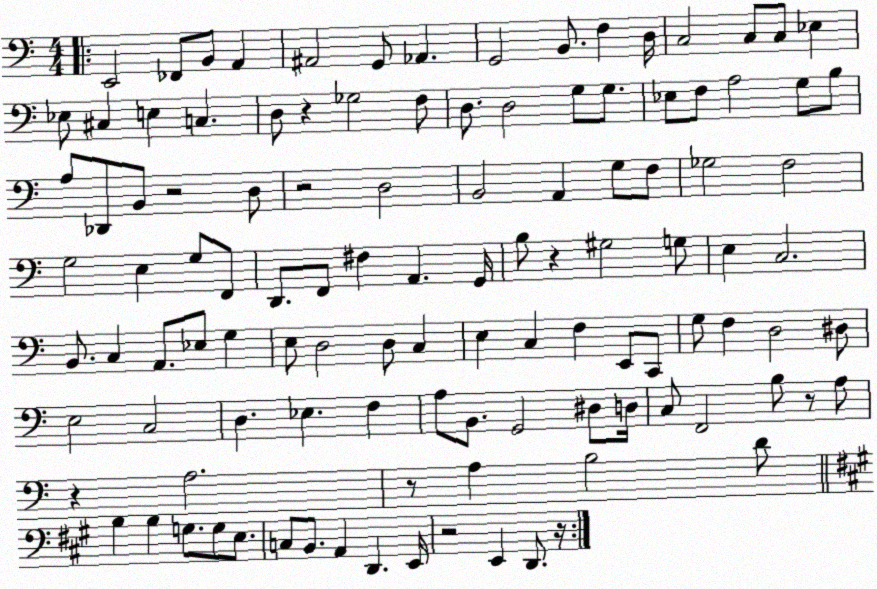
X:1
T:
M:4/4
L:1/8
K:C clef=bass
|: E,,4 _F,, B,, A,,2 | ^A,,4 G,, _A,,3 | G,,4 B,,3/2 F,2 D,/2 | C,4 C, C, _E,2 |
_E, ^C,2 =E,2 =C,3 | D, z2 _G,4 F, | D,3/2 D,4 G, G,3/2 | _E, F, A,4 G, B, |
A, _D,, B,, z4 =D, | z4 D,4 | B,,4 A,,2 G, F, | _G,4 F,4 |
G,4 E,2 G, F,, | D,,3/2 F,, ^F,2 A,,3 G,,/2 | B, z2 ^G,4 =G, | E,2 C,6 |
B,,3/2 C,2 A,,3/2 _E, G,2 | E, D,4 D, C,2 | E,2 C,2 F,2 E,, C,, | G, F,2 D,4 ^D, |
E,4 C,4 | D,3 _E,3 F,2 | A, B,,3/2 G,,4 ^D, =D,/2 | C, F,,4 B, z A, |
z2 A,6 | z A,2 B,4 D ||
K:A clef=bass
B,2 B,2 =G,3/2 =G, E,3/2 | =C, B,,3/2 A,,2 D,,3 E,,/2 | z4 E,,2 D,,3/2 z/2 :|